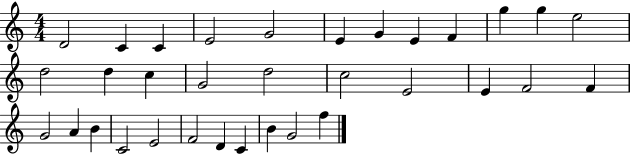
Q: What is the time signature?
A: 4/4